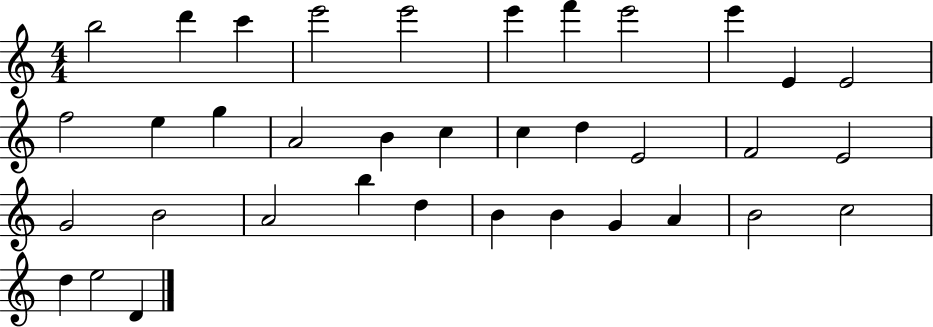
{
  \clef treble
  \numericTimeSignature
  \time 4/4
  \key c \major
  b''2 d'''4 c'''4 | e'''2 e'''2 | e'''4 f'''4 e'''2 | e'''4 e'4 e'2 | \break f''2 e''4 g''4 | a'2 b'4 c''4 | c''4 d''4 e'2 | f'2 e'2 | \break g'2 b'2 | a'2 b''4 d''4 | b'4 b'4 g'4 a'4 | b'2 c''2 | \break d''4 e''2 d'4 | \bar "|."
}